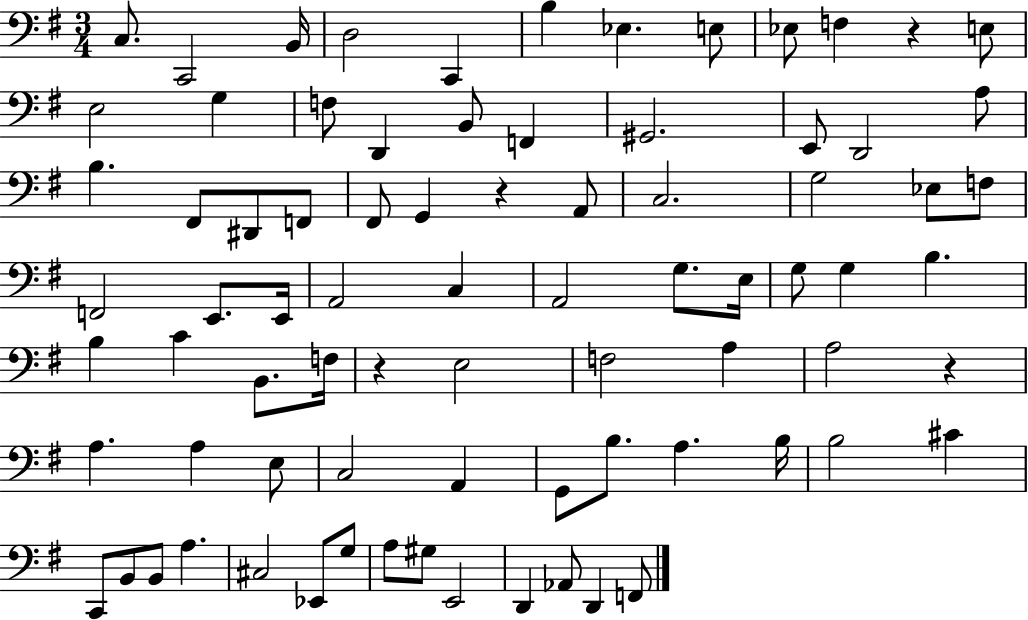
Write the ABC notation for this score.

X:1
T:
M:3/4
L:1/8
K:G clef=bass
C,3/2 C,,4 B,,/2 | D,4 C,,2 | B,2 _E,3 =E, | _E, =F,2 z2 =E, |
E,4 G,2 | =F, D,,2 B,, =F,,2 | ^G,,6 | E,, D,,4 A, |
B,3 F,, ^D,, =F,, | F,, G,,2 z2 A,, | C,6 | G,4 _E, =F, |
=F,,4 E,,3/2 E,,/2 | A,,4 C,2 | A,,4 G,3/2 E,/2 | G, G,2 B,3 |
B,2 C2 B,,3/2 =F,/2 | z2 E,4 | =F,4 A,2 | A,4 z2 |
A,3 A,2 E, | C,4 A,,2 | G,, B,3/2 A,3 B,/2 | B,4 ^C2 |
C,, B,, B,, A,3 | ^C,4 _E,, G, | A, ^G, E,,4 | D,,2 _A,, D,,2 =F,, |]